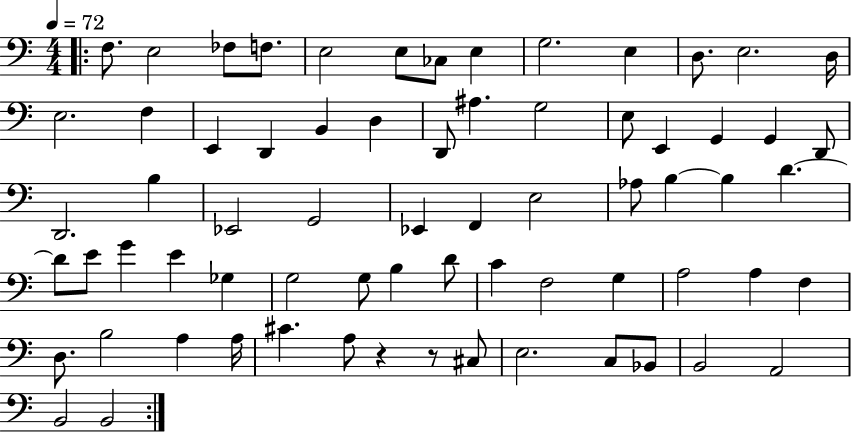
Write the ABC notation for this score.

X:1
T:
M:4/4
L:1/8
Q:1/4=72
K:C clef=bass
|: F,3/2 E,4 _F, =F,3/2 | E,4 E, _C, E,2 | G,6 E,2 | D,3/2 E,6 D,/2 |
E,6 F,2 | E,,2 D,,2 B,,2 D,2 | D,, ^A,3 G,4 | E, E,,2 G,,2 G,,2 D,, |
D,,6 B,2 | _E,,4 G,,4 | _E,,2 F,,2 =E,4 | _A, B,2- B,2 D3- |
D E G2 E2 _G,2 | G,4 G, B,2 D | C2 F,4 G,2 | A,4 A,2 F,2 |
D,3/2 B,4 A,2 A,/2 | ^C3 A, z2 z ^C, | E,6 C, _B,, | B,,4 A,,4 |
B,,4 B,,4 :|